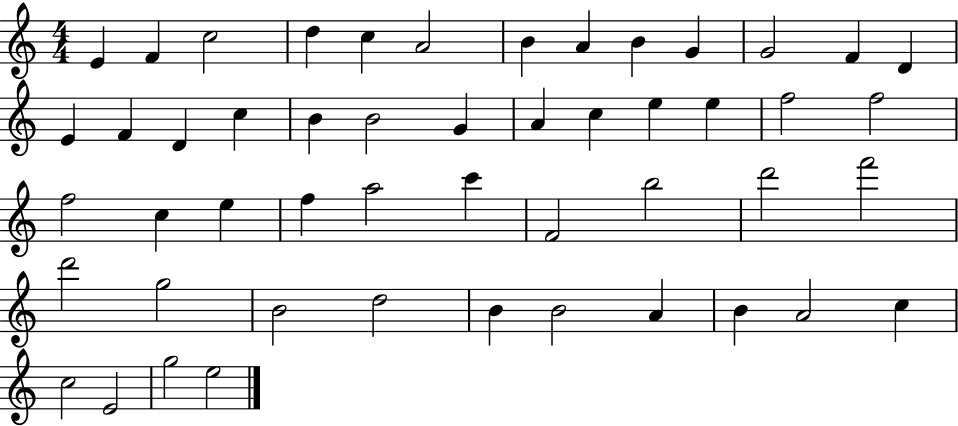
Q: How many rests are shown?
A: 0